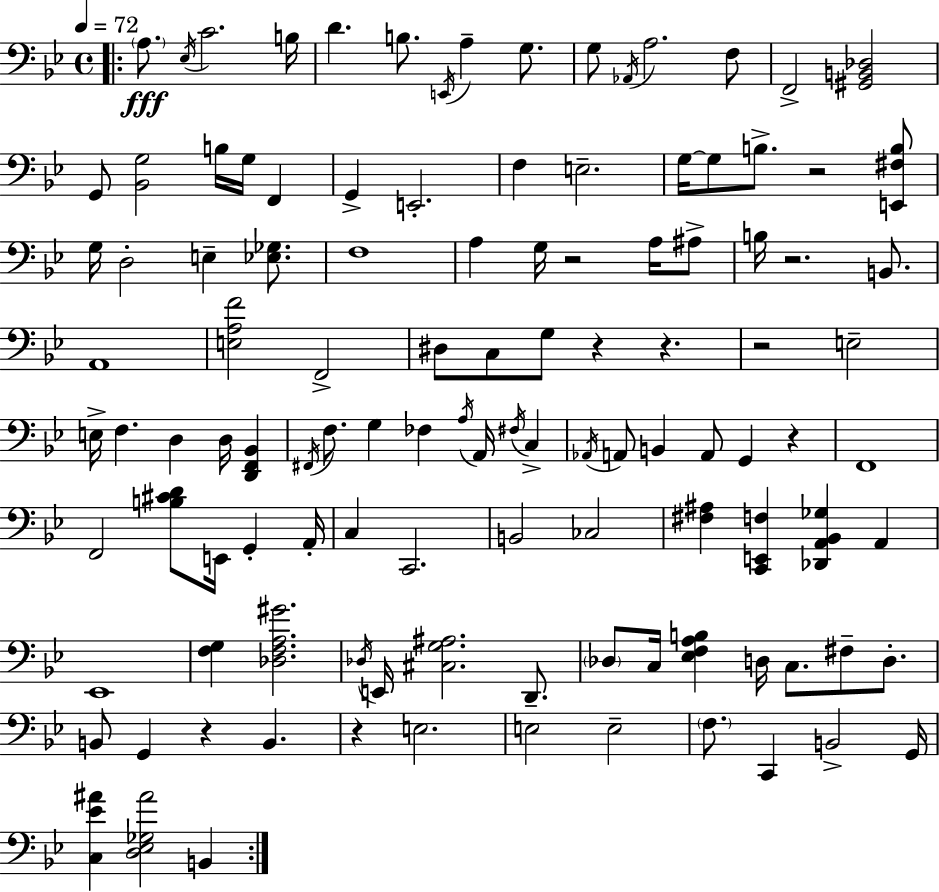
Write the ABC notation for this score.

X:1
T:
M:C
L:1/8
Q:1/4=72
K:Bb clef=bass
|: !fff!A,3/2 {/E,/2} C6 =B,/2 | D3 =B,3/2 {/=E,,/2} !tenuto!A,2 G,3/2 | G, {/_A,,/2} =A,6 F, | !accent!F,,4 [^G,,=B,,_D,]4 |
G,, [B,,G,]4 =B,/2 G,/2 F,,2 | !accent!G,,2 .=E,,6 | F,2 !tenuto!=E,6 | G,/2- G, !accent!=B,3/2 z4 [=E,,^F,=B,] |
G,/2 .D,4 !tenuto!=E,2 [_E,_G,]3/2 | F,8 | A,2 G,/2 z4 A,/2 !accent!^A, | =B,/2 z6 =B,,3/2 |
A,,8 | [=E,A,F]4 !accent!F,,4 | ^D, C, G, z2 z3 | z4 !tenuto!=E,4 |
!accent!=E,/2 F,3 D,2 D,/2 [D,,F,,B,,]2 | {/^F,,/2} =F,3/2 G,2 _F,2 {/A,/2} A,,/2 {/^F,/2} !accent!C,2 | {/_A,,/2} =A,, =B,,2 =A,, G,,2 z2 | F,,8 |
F,,4 [=B,^CD] =E,,/2 .G,,2 .A,,/2 | C,2 C,,6 | =B,,4 _C,4 | [^F,^A,]2 [C,,=E,,=F,]2 [_D,,=A,,B,,_G,]2 =A,,2 |
E,,8 | [F,G,]2 [_D,F,A,^G]6 | {/_D,/2} =E,,/2 [^C,G,^A,]6 !tenuto!=D,,3/2 | _D, C,/2 [E,F,A,=B,]2 =D,/2 C,3/2 !tenuto!^F, .=D,3/2 |
=B,, G,,2 z2 =B,,3 | z2 =E,6 | =E,4 !tenuto!=E,4 | F,3/2 C,,2 !accent!=B,,4 G,,/2 |
[C,E^A]2 [D,E,_G,^A]4 =B,,2 :|